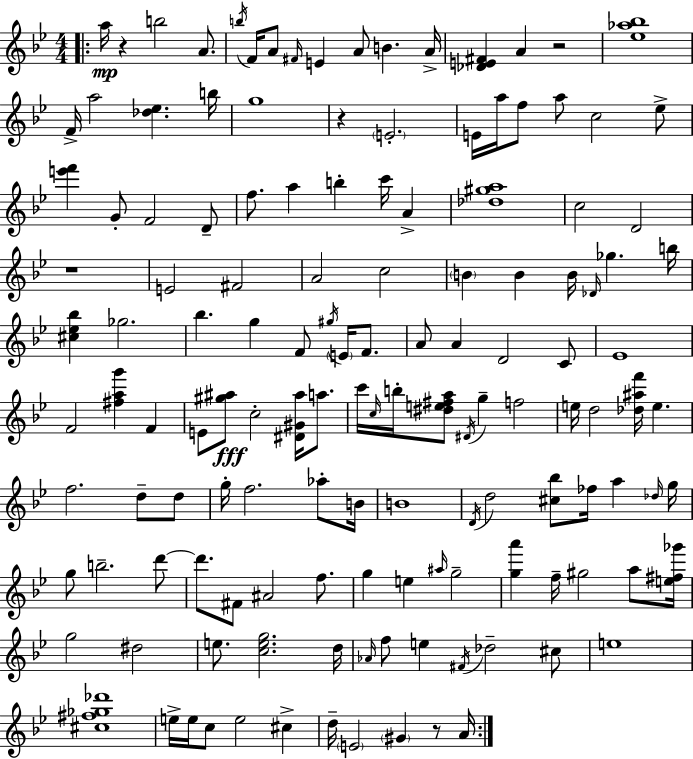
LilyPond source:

{
  \clef treble
  \numericTimeSignature
  \time 4/4
  \key g \minor
  \repeat volta 2 { \bar ".|:" a''16\mp r4 b''2 a'8. | \acciaccatura { b''16 } f'16 a'8 \grace { fis'16 } e'4 a'8 b'4. a'16-> | <des' e' fis'>4 a'4 r2 | <ees'' aes'' bes''>1 | \break f'16-> a''2 <des'' ees''>4. b''16 | g''1 | r4 \parenthesize e'2.-. | e'16 a''16 f''8 a''8 c''2 ees''8-> | \break <e''' f'''>4 g'8-. f'2 d'8-- | f''8. a''4 b''4-. c'''16 a'4-> | <des'' gis'' a''>1 | c''2 d'2 | \break r1 | e'2 fis'2 | a'2 c''2 | \parenthesize b'4 b'4 b'16 \grace { des'16 } ges''4. b''16 | \break <cis'' ees'' bes''>4 ges''2. | bes''4. g''4 f'8 \acciaccatura { gis''16 } \parenthesize e'16 f'8. | a'8 a'4 d'2 c'8 | ees'1 | \break f'2 <fis'' a'' g'''>4 f'4 | e'8 <gis'' ais''>8\fff c''2-. <dis' gis' ais''>16 a''8. | c'''16 \grace { c''16 } b''16-. <dis'' e'' fis'' a''>8 \acciaccatura { dis'16 } g''4-- f''2 | e''16 d''2 <des'' ais'' f'''>16 e''4. | \break f''2. d''8-- d''8 | g''16-. f''2. aes''8-. b'16 | b'1 | \acciaccatura { d'16 } d''2 <cis'' bes''>8 fes''16 a''4 \grace { des''16 } g''16 | \break g''8 b''2.-- d'''8~ | d'''8. fis'8 ais'2 f''8. | g''4 e''4 \grace { ais''16 } g''2-- | <g'' a'''>4 f''16-- gis''2 a''8 <e'' fis'' ges'''>16 | \break g''2 dis''2 | e''8. <c'' e'' g''>2. d''16 | \grace { aes'16 } f''8 e''4 \acciaccatura { fis'16 } des''2-- cis''8 | e''1 | \break <cis'' fis'' ges'' des'''>1 | e''16-> e''16 c''8 e''2 cis''4-> | d''16-- \parenthesize e'2 \parenthesize gis'4 r8 a'16 | }
}